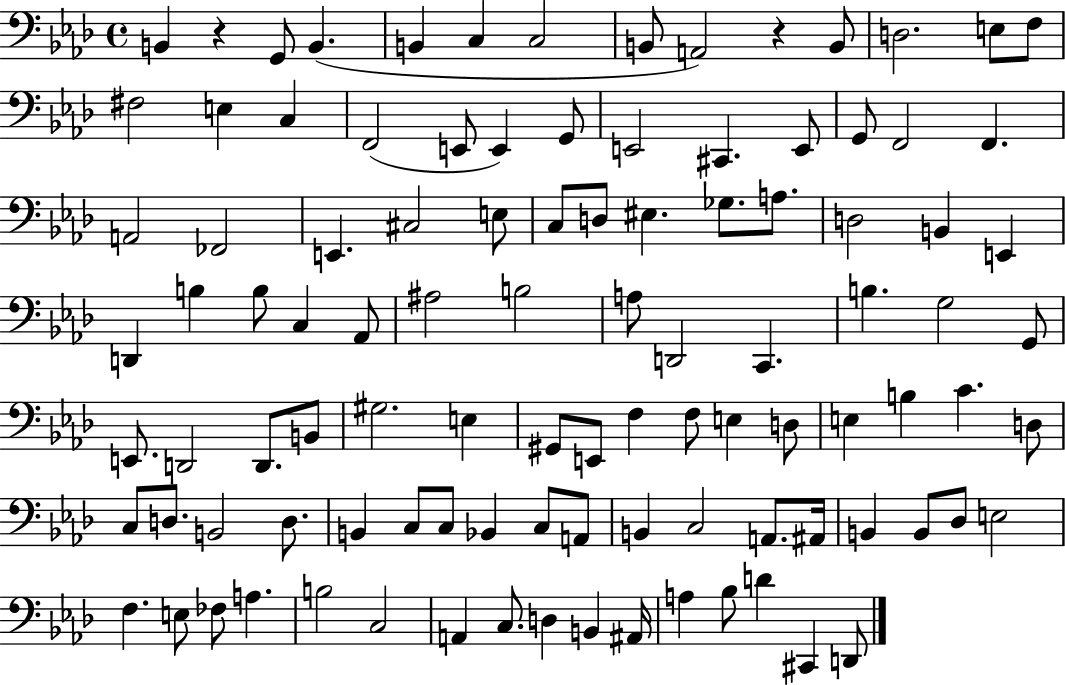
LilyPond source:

{
  \clef bass
  \time 4/4
  \defaultTimeSignature
  \key aes \major
  b,4 r4 g,8 b,4.( | b,4 c4 c2 | b,8 a,2) r4 b,8 | d2. e8 f8 | \break fis2 e4 c4 | f,2( e,8 e,4) g,8 | e,2 cis,4. e,8 | g,8 f,2 f,4. | \break a,2 fes,2 | e,4. cis2 e8 | c8 d8 eis4. ges8. a8. | d2 b,4 e,4 | \break d,4 b4 b8 c4 aes,8 | ais2 b2 | a8 d,2 c,4. | b4. g2 g,8 | \break e,8. d,2 d,8. b,8 | gis2. e4 | gis,8 e,8 f4 f8 e4 d8 | e4 b4 c'4. d8 | \break c8 d8. b,2 d8. | b,4 c8 c8 bes,4 c8 a,8 | b,4 c2 a,8. ais,16 | b,4 b,8 des8 e2 | \break f4. e8 fes8 a4. | b2 c2 | a,4 c8. d4 b,4 ais,16 | a4 bes8 d'4 cis,4 d,8 | \break \bar "|."
}